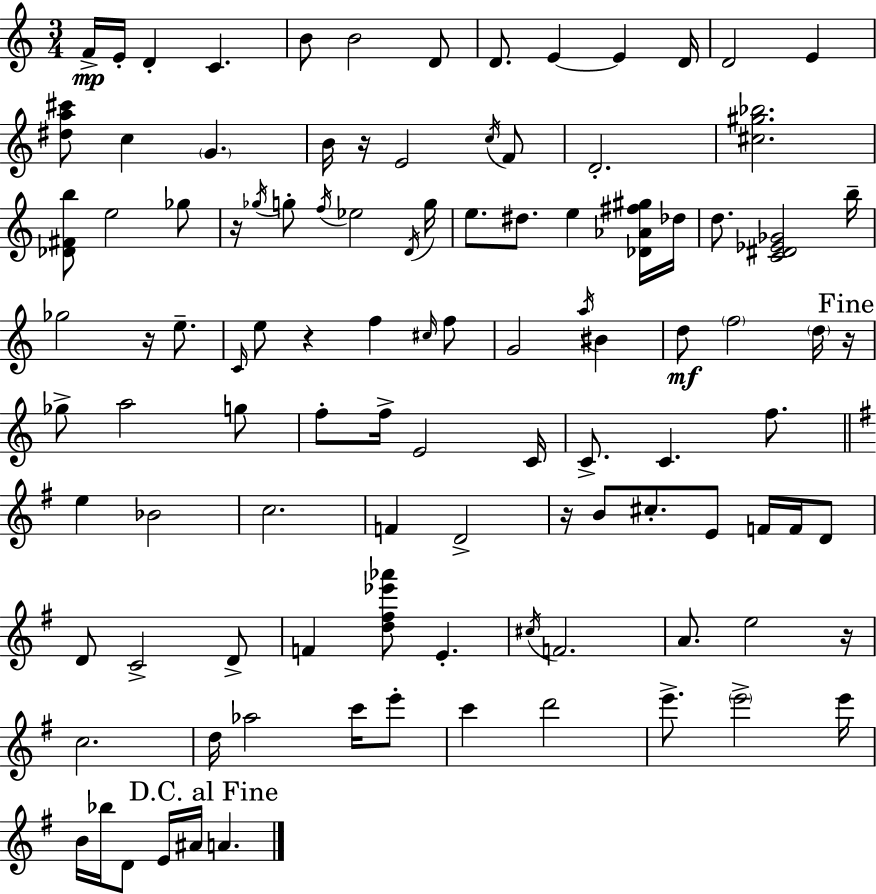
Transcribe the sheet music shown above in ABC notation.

X:1
T:
M:3/4
L:1/8
K:Am
!mp!!accent!F/2 .E/2 .D2 C3 | B B4 D | D3/2 E2- E2 D/2 | D4 E2 |
[^da^c'] =c2 G3 | B/2 z/2 E4 {/c/2} F | .D6 | [^c^g_b]6 |
[_D^Fb] e4 _g | z/2 {/_g/2} .=g {/f/2} _e4 {/D/2} =g/2 | e3/2 ^d3/2 e2 [_D_A^f^g]/2 _d/2 | d3/2 [C^D_E_G]4 !tenuto!b/2 |
_g4 z/2 !tenuto!e3/2 | {C/2} e z2 f2 {^c/2} f | G4 {/a/2} ^B2 | !mf!d f4 d/2 z/2 "^Fine"|
!accent!_g a4 =g | .f !accent!f/2 E4 C/2 | !accent!C3/2 C3 f3/2 ||
K:G
e2 _B4 | c6 | =F2 !accent!D4 | z/2 B .^c3/2 E =F/2 =F/2 D |
D !accent!C4 !accent!D | =F2 [d^f_e'_a'] .=E3 | {/^c/2} =F6 | A3/2 e4 z/2 |
c6 | d/2 _a4 c'/2 .e' | c'2 d'4 | !accent!e'3/2 !accent!e'4 e'/2 |
B/2 _b/2 D E/2 ^A/2 =A3 "^D.C. al Fine"|]